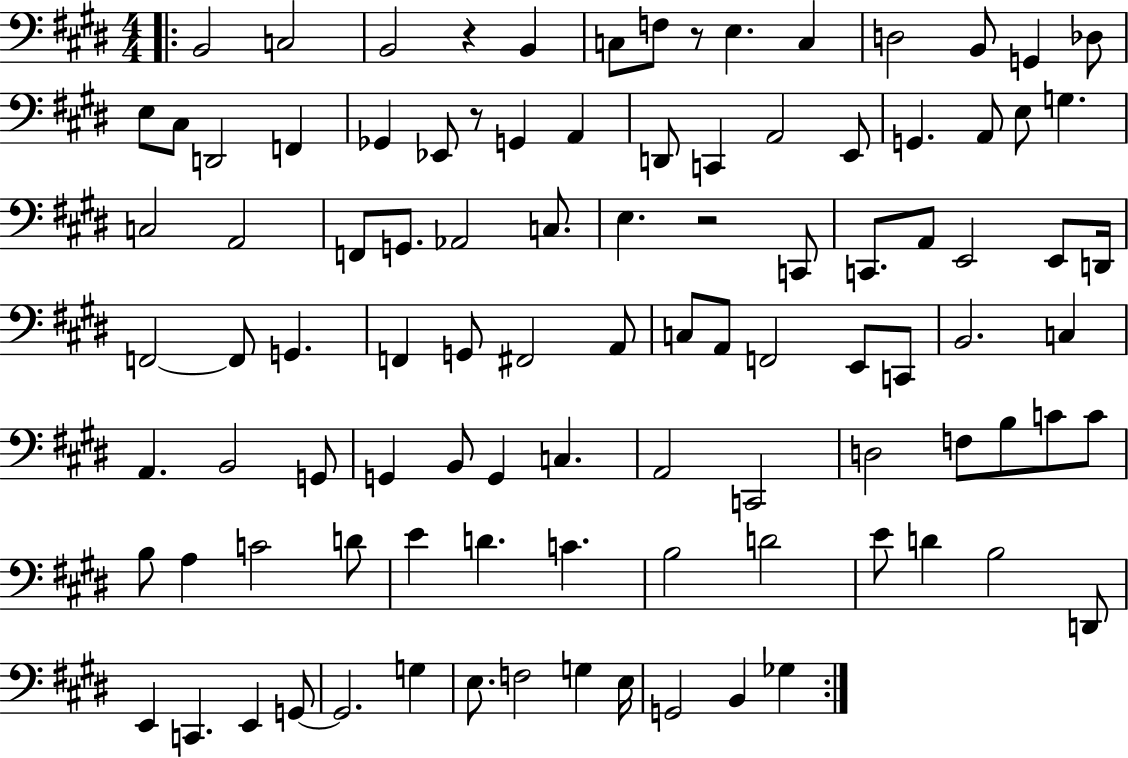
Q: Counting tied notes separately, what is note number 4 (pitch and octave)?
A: B2